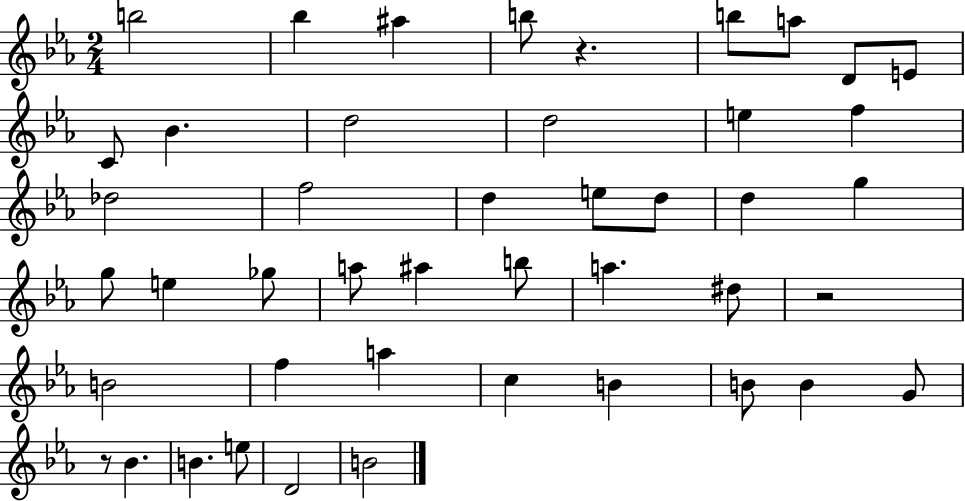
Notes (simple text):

B5/h Bb5/q A#5/q B5/e R/q. B5/e A5/e D4/e E4/e C4/e Bb4/q. D5/h D5/h E5/q F5/q Db5/h F5/h D5/q E5/e D5/e D5/q G5/q G5/e E5/q Gb5/e A5/e A#5/q B5/e A5/q. D#5/e R/h B4/h F5/q A5/q C5/q B4/q B4/e B4/q G4/e R/e Bb4/q. B4/q. E5/e D4/h B4/h